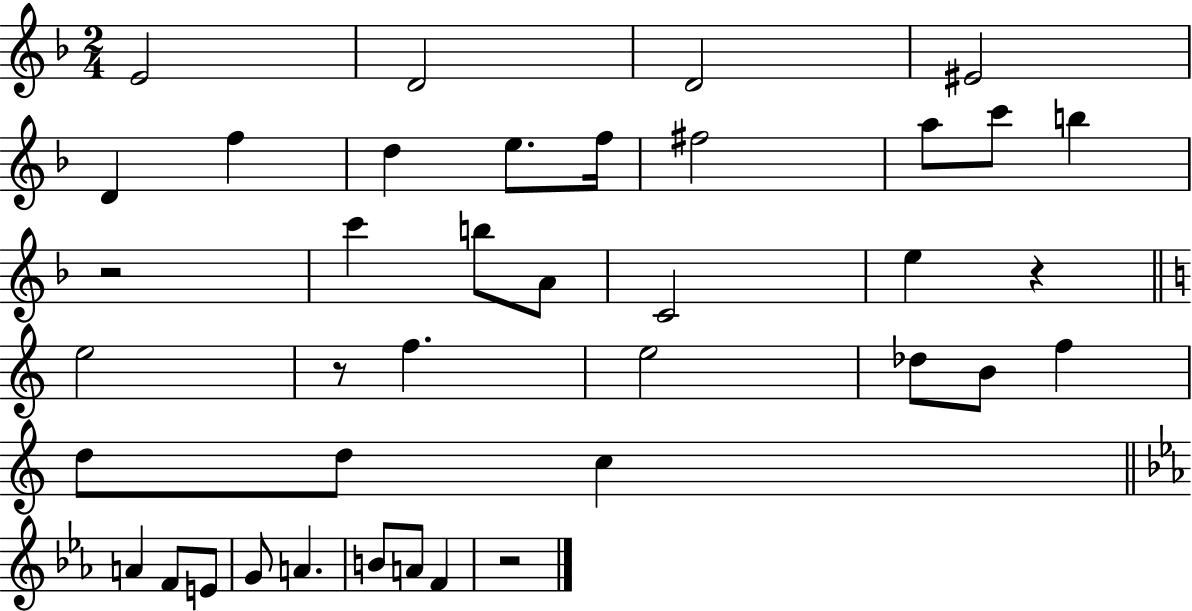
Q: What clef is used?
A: treble